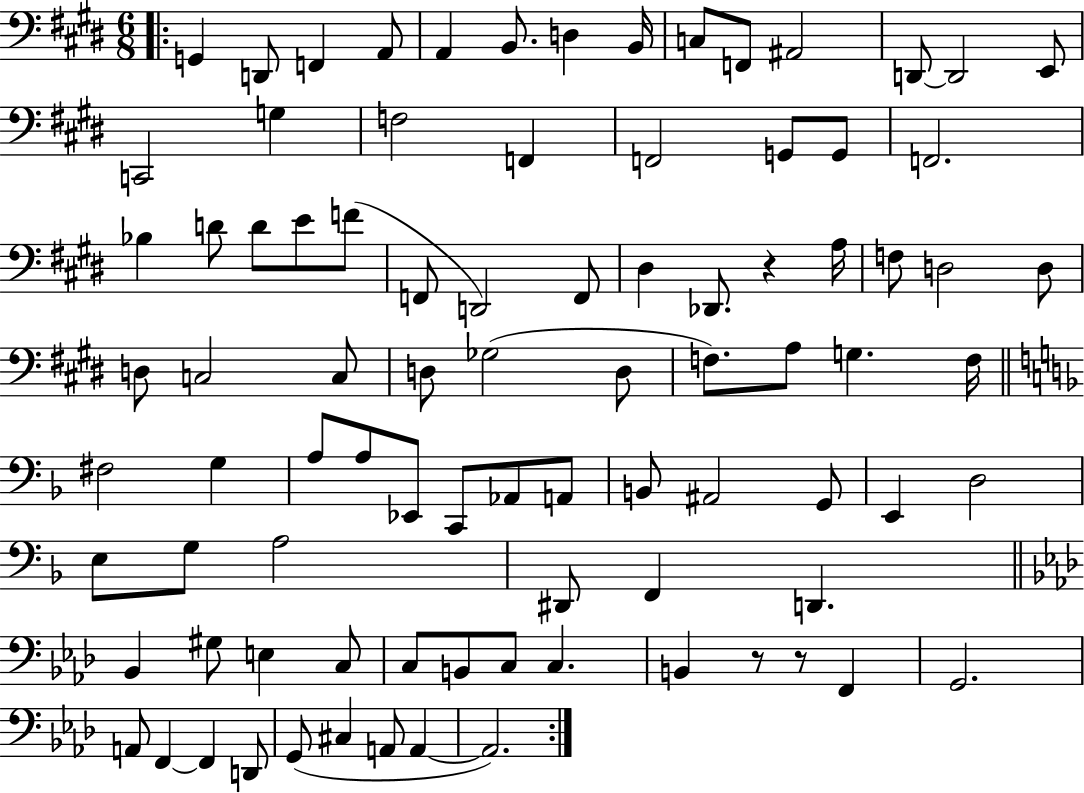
X:1
T:
M:6/8
L:1/8
K:E clef=bass
|: =G,,2 =D,, =F,,2 A,, | A,,2 B,,3/2 =D,2 B,,/2 | =C, =F,, ^A,,4 | =D,,- =D,,4 E,, |
=C,,4 =G,2 | =F,4 =F,,2 | =F,,4 =G,, =G,, | =F,,6 |
_B,2 =D =D E (=F | =F,, =D,,4) =F,, | D,2 _D,,3/2 z2 A,/2 | =F, =D,4 =D, |
=D, =C,4 =C, | =D, (_G,4 =D, | =F,3/2) A, =G,3 =F,/2 ||
K:F clef=bass
^F,4 G,2 | A, A, _E,, C,, _A,, =A,, | =B,, ^A,,4 G,, | E,,2 D,4 |
E, G, A,4 | ^D,, F,,2 =D,,3 ||
K:Ab clef=bass
B,,2 ^G, =E,2 C, | C, =B,, C, C,3 | =B,,2 z z F,,2 | G,,6 |
=A,, F,,2- F,,2 =D,, | (G,, ^C,2 =A,, =A,,2- | =A,,6) :|